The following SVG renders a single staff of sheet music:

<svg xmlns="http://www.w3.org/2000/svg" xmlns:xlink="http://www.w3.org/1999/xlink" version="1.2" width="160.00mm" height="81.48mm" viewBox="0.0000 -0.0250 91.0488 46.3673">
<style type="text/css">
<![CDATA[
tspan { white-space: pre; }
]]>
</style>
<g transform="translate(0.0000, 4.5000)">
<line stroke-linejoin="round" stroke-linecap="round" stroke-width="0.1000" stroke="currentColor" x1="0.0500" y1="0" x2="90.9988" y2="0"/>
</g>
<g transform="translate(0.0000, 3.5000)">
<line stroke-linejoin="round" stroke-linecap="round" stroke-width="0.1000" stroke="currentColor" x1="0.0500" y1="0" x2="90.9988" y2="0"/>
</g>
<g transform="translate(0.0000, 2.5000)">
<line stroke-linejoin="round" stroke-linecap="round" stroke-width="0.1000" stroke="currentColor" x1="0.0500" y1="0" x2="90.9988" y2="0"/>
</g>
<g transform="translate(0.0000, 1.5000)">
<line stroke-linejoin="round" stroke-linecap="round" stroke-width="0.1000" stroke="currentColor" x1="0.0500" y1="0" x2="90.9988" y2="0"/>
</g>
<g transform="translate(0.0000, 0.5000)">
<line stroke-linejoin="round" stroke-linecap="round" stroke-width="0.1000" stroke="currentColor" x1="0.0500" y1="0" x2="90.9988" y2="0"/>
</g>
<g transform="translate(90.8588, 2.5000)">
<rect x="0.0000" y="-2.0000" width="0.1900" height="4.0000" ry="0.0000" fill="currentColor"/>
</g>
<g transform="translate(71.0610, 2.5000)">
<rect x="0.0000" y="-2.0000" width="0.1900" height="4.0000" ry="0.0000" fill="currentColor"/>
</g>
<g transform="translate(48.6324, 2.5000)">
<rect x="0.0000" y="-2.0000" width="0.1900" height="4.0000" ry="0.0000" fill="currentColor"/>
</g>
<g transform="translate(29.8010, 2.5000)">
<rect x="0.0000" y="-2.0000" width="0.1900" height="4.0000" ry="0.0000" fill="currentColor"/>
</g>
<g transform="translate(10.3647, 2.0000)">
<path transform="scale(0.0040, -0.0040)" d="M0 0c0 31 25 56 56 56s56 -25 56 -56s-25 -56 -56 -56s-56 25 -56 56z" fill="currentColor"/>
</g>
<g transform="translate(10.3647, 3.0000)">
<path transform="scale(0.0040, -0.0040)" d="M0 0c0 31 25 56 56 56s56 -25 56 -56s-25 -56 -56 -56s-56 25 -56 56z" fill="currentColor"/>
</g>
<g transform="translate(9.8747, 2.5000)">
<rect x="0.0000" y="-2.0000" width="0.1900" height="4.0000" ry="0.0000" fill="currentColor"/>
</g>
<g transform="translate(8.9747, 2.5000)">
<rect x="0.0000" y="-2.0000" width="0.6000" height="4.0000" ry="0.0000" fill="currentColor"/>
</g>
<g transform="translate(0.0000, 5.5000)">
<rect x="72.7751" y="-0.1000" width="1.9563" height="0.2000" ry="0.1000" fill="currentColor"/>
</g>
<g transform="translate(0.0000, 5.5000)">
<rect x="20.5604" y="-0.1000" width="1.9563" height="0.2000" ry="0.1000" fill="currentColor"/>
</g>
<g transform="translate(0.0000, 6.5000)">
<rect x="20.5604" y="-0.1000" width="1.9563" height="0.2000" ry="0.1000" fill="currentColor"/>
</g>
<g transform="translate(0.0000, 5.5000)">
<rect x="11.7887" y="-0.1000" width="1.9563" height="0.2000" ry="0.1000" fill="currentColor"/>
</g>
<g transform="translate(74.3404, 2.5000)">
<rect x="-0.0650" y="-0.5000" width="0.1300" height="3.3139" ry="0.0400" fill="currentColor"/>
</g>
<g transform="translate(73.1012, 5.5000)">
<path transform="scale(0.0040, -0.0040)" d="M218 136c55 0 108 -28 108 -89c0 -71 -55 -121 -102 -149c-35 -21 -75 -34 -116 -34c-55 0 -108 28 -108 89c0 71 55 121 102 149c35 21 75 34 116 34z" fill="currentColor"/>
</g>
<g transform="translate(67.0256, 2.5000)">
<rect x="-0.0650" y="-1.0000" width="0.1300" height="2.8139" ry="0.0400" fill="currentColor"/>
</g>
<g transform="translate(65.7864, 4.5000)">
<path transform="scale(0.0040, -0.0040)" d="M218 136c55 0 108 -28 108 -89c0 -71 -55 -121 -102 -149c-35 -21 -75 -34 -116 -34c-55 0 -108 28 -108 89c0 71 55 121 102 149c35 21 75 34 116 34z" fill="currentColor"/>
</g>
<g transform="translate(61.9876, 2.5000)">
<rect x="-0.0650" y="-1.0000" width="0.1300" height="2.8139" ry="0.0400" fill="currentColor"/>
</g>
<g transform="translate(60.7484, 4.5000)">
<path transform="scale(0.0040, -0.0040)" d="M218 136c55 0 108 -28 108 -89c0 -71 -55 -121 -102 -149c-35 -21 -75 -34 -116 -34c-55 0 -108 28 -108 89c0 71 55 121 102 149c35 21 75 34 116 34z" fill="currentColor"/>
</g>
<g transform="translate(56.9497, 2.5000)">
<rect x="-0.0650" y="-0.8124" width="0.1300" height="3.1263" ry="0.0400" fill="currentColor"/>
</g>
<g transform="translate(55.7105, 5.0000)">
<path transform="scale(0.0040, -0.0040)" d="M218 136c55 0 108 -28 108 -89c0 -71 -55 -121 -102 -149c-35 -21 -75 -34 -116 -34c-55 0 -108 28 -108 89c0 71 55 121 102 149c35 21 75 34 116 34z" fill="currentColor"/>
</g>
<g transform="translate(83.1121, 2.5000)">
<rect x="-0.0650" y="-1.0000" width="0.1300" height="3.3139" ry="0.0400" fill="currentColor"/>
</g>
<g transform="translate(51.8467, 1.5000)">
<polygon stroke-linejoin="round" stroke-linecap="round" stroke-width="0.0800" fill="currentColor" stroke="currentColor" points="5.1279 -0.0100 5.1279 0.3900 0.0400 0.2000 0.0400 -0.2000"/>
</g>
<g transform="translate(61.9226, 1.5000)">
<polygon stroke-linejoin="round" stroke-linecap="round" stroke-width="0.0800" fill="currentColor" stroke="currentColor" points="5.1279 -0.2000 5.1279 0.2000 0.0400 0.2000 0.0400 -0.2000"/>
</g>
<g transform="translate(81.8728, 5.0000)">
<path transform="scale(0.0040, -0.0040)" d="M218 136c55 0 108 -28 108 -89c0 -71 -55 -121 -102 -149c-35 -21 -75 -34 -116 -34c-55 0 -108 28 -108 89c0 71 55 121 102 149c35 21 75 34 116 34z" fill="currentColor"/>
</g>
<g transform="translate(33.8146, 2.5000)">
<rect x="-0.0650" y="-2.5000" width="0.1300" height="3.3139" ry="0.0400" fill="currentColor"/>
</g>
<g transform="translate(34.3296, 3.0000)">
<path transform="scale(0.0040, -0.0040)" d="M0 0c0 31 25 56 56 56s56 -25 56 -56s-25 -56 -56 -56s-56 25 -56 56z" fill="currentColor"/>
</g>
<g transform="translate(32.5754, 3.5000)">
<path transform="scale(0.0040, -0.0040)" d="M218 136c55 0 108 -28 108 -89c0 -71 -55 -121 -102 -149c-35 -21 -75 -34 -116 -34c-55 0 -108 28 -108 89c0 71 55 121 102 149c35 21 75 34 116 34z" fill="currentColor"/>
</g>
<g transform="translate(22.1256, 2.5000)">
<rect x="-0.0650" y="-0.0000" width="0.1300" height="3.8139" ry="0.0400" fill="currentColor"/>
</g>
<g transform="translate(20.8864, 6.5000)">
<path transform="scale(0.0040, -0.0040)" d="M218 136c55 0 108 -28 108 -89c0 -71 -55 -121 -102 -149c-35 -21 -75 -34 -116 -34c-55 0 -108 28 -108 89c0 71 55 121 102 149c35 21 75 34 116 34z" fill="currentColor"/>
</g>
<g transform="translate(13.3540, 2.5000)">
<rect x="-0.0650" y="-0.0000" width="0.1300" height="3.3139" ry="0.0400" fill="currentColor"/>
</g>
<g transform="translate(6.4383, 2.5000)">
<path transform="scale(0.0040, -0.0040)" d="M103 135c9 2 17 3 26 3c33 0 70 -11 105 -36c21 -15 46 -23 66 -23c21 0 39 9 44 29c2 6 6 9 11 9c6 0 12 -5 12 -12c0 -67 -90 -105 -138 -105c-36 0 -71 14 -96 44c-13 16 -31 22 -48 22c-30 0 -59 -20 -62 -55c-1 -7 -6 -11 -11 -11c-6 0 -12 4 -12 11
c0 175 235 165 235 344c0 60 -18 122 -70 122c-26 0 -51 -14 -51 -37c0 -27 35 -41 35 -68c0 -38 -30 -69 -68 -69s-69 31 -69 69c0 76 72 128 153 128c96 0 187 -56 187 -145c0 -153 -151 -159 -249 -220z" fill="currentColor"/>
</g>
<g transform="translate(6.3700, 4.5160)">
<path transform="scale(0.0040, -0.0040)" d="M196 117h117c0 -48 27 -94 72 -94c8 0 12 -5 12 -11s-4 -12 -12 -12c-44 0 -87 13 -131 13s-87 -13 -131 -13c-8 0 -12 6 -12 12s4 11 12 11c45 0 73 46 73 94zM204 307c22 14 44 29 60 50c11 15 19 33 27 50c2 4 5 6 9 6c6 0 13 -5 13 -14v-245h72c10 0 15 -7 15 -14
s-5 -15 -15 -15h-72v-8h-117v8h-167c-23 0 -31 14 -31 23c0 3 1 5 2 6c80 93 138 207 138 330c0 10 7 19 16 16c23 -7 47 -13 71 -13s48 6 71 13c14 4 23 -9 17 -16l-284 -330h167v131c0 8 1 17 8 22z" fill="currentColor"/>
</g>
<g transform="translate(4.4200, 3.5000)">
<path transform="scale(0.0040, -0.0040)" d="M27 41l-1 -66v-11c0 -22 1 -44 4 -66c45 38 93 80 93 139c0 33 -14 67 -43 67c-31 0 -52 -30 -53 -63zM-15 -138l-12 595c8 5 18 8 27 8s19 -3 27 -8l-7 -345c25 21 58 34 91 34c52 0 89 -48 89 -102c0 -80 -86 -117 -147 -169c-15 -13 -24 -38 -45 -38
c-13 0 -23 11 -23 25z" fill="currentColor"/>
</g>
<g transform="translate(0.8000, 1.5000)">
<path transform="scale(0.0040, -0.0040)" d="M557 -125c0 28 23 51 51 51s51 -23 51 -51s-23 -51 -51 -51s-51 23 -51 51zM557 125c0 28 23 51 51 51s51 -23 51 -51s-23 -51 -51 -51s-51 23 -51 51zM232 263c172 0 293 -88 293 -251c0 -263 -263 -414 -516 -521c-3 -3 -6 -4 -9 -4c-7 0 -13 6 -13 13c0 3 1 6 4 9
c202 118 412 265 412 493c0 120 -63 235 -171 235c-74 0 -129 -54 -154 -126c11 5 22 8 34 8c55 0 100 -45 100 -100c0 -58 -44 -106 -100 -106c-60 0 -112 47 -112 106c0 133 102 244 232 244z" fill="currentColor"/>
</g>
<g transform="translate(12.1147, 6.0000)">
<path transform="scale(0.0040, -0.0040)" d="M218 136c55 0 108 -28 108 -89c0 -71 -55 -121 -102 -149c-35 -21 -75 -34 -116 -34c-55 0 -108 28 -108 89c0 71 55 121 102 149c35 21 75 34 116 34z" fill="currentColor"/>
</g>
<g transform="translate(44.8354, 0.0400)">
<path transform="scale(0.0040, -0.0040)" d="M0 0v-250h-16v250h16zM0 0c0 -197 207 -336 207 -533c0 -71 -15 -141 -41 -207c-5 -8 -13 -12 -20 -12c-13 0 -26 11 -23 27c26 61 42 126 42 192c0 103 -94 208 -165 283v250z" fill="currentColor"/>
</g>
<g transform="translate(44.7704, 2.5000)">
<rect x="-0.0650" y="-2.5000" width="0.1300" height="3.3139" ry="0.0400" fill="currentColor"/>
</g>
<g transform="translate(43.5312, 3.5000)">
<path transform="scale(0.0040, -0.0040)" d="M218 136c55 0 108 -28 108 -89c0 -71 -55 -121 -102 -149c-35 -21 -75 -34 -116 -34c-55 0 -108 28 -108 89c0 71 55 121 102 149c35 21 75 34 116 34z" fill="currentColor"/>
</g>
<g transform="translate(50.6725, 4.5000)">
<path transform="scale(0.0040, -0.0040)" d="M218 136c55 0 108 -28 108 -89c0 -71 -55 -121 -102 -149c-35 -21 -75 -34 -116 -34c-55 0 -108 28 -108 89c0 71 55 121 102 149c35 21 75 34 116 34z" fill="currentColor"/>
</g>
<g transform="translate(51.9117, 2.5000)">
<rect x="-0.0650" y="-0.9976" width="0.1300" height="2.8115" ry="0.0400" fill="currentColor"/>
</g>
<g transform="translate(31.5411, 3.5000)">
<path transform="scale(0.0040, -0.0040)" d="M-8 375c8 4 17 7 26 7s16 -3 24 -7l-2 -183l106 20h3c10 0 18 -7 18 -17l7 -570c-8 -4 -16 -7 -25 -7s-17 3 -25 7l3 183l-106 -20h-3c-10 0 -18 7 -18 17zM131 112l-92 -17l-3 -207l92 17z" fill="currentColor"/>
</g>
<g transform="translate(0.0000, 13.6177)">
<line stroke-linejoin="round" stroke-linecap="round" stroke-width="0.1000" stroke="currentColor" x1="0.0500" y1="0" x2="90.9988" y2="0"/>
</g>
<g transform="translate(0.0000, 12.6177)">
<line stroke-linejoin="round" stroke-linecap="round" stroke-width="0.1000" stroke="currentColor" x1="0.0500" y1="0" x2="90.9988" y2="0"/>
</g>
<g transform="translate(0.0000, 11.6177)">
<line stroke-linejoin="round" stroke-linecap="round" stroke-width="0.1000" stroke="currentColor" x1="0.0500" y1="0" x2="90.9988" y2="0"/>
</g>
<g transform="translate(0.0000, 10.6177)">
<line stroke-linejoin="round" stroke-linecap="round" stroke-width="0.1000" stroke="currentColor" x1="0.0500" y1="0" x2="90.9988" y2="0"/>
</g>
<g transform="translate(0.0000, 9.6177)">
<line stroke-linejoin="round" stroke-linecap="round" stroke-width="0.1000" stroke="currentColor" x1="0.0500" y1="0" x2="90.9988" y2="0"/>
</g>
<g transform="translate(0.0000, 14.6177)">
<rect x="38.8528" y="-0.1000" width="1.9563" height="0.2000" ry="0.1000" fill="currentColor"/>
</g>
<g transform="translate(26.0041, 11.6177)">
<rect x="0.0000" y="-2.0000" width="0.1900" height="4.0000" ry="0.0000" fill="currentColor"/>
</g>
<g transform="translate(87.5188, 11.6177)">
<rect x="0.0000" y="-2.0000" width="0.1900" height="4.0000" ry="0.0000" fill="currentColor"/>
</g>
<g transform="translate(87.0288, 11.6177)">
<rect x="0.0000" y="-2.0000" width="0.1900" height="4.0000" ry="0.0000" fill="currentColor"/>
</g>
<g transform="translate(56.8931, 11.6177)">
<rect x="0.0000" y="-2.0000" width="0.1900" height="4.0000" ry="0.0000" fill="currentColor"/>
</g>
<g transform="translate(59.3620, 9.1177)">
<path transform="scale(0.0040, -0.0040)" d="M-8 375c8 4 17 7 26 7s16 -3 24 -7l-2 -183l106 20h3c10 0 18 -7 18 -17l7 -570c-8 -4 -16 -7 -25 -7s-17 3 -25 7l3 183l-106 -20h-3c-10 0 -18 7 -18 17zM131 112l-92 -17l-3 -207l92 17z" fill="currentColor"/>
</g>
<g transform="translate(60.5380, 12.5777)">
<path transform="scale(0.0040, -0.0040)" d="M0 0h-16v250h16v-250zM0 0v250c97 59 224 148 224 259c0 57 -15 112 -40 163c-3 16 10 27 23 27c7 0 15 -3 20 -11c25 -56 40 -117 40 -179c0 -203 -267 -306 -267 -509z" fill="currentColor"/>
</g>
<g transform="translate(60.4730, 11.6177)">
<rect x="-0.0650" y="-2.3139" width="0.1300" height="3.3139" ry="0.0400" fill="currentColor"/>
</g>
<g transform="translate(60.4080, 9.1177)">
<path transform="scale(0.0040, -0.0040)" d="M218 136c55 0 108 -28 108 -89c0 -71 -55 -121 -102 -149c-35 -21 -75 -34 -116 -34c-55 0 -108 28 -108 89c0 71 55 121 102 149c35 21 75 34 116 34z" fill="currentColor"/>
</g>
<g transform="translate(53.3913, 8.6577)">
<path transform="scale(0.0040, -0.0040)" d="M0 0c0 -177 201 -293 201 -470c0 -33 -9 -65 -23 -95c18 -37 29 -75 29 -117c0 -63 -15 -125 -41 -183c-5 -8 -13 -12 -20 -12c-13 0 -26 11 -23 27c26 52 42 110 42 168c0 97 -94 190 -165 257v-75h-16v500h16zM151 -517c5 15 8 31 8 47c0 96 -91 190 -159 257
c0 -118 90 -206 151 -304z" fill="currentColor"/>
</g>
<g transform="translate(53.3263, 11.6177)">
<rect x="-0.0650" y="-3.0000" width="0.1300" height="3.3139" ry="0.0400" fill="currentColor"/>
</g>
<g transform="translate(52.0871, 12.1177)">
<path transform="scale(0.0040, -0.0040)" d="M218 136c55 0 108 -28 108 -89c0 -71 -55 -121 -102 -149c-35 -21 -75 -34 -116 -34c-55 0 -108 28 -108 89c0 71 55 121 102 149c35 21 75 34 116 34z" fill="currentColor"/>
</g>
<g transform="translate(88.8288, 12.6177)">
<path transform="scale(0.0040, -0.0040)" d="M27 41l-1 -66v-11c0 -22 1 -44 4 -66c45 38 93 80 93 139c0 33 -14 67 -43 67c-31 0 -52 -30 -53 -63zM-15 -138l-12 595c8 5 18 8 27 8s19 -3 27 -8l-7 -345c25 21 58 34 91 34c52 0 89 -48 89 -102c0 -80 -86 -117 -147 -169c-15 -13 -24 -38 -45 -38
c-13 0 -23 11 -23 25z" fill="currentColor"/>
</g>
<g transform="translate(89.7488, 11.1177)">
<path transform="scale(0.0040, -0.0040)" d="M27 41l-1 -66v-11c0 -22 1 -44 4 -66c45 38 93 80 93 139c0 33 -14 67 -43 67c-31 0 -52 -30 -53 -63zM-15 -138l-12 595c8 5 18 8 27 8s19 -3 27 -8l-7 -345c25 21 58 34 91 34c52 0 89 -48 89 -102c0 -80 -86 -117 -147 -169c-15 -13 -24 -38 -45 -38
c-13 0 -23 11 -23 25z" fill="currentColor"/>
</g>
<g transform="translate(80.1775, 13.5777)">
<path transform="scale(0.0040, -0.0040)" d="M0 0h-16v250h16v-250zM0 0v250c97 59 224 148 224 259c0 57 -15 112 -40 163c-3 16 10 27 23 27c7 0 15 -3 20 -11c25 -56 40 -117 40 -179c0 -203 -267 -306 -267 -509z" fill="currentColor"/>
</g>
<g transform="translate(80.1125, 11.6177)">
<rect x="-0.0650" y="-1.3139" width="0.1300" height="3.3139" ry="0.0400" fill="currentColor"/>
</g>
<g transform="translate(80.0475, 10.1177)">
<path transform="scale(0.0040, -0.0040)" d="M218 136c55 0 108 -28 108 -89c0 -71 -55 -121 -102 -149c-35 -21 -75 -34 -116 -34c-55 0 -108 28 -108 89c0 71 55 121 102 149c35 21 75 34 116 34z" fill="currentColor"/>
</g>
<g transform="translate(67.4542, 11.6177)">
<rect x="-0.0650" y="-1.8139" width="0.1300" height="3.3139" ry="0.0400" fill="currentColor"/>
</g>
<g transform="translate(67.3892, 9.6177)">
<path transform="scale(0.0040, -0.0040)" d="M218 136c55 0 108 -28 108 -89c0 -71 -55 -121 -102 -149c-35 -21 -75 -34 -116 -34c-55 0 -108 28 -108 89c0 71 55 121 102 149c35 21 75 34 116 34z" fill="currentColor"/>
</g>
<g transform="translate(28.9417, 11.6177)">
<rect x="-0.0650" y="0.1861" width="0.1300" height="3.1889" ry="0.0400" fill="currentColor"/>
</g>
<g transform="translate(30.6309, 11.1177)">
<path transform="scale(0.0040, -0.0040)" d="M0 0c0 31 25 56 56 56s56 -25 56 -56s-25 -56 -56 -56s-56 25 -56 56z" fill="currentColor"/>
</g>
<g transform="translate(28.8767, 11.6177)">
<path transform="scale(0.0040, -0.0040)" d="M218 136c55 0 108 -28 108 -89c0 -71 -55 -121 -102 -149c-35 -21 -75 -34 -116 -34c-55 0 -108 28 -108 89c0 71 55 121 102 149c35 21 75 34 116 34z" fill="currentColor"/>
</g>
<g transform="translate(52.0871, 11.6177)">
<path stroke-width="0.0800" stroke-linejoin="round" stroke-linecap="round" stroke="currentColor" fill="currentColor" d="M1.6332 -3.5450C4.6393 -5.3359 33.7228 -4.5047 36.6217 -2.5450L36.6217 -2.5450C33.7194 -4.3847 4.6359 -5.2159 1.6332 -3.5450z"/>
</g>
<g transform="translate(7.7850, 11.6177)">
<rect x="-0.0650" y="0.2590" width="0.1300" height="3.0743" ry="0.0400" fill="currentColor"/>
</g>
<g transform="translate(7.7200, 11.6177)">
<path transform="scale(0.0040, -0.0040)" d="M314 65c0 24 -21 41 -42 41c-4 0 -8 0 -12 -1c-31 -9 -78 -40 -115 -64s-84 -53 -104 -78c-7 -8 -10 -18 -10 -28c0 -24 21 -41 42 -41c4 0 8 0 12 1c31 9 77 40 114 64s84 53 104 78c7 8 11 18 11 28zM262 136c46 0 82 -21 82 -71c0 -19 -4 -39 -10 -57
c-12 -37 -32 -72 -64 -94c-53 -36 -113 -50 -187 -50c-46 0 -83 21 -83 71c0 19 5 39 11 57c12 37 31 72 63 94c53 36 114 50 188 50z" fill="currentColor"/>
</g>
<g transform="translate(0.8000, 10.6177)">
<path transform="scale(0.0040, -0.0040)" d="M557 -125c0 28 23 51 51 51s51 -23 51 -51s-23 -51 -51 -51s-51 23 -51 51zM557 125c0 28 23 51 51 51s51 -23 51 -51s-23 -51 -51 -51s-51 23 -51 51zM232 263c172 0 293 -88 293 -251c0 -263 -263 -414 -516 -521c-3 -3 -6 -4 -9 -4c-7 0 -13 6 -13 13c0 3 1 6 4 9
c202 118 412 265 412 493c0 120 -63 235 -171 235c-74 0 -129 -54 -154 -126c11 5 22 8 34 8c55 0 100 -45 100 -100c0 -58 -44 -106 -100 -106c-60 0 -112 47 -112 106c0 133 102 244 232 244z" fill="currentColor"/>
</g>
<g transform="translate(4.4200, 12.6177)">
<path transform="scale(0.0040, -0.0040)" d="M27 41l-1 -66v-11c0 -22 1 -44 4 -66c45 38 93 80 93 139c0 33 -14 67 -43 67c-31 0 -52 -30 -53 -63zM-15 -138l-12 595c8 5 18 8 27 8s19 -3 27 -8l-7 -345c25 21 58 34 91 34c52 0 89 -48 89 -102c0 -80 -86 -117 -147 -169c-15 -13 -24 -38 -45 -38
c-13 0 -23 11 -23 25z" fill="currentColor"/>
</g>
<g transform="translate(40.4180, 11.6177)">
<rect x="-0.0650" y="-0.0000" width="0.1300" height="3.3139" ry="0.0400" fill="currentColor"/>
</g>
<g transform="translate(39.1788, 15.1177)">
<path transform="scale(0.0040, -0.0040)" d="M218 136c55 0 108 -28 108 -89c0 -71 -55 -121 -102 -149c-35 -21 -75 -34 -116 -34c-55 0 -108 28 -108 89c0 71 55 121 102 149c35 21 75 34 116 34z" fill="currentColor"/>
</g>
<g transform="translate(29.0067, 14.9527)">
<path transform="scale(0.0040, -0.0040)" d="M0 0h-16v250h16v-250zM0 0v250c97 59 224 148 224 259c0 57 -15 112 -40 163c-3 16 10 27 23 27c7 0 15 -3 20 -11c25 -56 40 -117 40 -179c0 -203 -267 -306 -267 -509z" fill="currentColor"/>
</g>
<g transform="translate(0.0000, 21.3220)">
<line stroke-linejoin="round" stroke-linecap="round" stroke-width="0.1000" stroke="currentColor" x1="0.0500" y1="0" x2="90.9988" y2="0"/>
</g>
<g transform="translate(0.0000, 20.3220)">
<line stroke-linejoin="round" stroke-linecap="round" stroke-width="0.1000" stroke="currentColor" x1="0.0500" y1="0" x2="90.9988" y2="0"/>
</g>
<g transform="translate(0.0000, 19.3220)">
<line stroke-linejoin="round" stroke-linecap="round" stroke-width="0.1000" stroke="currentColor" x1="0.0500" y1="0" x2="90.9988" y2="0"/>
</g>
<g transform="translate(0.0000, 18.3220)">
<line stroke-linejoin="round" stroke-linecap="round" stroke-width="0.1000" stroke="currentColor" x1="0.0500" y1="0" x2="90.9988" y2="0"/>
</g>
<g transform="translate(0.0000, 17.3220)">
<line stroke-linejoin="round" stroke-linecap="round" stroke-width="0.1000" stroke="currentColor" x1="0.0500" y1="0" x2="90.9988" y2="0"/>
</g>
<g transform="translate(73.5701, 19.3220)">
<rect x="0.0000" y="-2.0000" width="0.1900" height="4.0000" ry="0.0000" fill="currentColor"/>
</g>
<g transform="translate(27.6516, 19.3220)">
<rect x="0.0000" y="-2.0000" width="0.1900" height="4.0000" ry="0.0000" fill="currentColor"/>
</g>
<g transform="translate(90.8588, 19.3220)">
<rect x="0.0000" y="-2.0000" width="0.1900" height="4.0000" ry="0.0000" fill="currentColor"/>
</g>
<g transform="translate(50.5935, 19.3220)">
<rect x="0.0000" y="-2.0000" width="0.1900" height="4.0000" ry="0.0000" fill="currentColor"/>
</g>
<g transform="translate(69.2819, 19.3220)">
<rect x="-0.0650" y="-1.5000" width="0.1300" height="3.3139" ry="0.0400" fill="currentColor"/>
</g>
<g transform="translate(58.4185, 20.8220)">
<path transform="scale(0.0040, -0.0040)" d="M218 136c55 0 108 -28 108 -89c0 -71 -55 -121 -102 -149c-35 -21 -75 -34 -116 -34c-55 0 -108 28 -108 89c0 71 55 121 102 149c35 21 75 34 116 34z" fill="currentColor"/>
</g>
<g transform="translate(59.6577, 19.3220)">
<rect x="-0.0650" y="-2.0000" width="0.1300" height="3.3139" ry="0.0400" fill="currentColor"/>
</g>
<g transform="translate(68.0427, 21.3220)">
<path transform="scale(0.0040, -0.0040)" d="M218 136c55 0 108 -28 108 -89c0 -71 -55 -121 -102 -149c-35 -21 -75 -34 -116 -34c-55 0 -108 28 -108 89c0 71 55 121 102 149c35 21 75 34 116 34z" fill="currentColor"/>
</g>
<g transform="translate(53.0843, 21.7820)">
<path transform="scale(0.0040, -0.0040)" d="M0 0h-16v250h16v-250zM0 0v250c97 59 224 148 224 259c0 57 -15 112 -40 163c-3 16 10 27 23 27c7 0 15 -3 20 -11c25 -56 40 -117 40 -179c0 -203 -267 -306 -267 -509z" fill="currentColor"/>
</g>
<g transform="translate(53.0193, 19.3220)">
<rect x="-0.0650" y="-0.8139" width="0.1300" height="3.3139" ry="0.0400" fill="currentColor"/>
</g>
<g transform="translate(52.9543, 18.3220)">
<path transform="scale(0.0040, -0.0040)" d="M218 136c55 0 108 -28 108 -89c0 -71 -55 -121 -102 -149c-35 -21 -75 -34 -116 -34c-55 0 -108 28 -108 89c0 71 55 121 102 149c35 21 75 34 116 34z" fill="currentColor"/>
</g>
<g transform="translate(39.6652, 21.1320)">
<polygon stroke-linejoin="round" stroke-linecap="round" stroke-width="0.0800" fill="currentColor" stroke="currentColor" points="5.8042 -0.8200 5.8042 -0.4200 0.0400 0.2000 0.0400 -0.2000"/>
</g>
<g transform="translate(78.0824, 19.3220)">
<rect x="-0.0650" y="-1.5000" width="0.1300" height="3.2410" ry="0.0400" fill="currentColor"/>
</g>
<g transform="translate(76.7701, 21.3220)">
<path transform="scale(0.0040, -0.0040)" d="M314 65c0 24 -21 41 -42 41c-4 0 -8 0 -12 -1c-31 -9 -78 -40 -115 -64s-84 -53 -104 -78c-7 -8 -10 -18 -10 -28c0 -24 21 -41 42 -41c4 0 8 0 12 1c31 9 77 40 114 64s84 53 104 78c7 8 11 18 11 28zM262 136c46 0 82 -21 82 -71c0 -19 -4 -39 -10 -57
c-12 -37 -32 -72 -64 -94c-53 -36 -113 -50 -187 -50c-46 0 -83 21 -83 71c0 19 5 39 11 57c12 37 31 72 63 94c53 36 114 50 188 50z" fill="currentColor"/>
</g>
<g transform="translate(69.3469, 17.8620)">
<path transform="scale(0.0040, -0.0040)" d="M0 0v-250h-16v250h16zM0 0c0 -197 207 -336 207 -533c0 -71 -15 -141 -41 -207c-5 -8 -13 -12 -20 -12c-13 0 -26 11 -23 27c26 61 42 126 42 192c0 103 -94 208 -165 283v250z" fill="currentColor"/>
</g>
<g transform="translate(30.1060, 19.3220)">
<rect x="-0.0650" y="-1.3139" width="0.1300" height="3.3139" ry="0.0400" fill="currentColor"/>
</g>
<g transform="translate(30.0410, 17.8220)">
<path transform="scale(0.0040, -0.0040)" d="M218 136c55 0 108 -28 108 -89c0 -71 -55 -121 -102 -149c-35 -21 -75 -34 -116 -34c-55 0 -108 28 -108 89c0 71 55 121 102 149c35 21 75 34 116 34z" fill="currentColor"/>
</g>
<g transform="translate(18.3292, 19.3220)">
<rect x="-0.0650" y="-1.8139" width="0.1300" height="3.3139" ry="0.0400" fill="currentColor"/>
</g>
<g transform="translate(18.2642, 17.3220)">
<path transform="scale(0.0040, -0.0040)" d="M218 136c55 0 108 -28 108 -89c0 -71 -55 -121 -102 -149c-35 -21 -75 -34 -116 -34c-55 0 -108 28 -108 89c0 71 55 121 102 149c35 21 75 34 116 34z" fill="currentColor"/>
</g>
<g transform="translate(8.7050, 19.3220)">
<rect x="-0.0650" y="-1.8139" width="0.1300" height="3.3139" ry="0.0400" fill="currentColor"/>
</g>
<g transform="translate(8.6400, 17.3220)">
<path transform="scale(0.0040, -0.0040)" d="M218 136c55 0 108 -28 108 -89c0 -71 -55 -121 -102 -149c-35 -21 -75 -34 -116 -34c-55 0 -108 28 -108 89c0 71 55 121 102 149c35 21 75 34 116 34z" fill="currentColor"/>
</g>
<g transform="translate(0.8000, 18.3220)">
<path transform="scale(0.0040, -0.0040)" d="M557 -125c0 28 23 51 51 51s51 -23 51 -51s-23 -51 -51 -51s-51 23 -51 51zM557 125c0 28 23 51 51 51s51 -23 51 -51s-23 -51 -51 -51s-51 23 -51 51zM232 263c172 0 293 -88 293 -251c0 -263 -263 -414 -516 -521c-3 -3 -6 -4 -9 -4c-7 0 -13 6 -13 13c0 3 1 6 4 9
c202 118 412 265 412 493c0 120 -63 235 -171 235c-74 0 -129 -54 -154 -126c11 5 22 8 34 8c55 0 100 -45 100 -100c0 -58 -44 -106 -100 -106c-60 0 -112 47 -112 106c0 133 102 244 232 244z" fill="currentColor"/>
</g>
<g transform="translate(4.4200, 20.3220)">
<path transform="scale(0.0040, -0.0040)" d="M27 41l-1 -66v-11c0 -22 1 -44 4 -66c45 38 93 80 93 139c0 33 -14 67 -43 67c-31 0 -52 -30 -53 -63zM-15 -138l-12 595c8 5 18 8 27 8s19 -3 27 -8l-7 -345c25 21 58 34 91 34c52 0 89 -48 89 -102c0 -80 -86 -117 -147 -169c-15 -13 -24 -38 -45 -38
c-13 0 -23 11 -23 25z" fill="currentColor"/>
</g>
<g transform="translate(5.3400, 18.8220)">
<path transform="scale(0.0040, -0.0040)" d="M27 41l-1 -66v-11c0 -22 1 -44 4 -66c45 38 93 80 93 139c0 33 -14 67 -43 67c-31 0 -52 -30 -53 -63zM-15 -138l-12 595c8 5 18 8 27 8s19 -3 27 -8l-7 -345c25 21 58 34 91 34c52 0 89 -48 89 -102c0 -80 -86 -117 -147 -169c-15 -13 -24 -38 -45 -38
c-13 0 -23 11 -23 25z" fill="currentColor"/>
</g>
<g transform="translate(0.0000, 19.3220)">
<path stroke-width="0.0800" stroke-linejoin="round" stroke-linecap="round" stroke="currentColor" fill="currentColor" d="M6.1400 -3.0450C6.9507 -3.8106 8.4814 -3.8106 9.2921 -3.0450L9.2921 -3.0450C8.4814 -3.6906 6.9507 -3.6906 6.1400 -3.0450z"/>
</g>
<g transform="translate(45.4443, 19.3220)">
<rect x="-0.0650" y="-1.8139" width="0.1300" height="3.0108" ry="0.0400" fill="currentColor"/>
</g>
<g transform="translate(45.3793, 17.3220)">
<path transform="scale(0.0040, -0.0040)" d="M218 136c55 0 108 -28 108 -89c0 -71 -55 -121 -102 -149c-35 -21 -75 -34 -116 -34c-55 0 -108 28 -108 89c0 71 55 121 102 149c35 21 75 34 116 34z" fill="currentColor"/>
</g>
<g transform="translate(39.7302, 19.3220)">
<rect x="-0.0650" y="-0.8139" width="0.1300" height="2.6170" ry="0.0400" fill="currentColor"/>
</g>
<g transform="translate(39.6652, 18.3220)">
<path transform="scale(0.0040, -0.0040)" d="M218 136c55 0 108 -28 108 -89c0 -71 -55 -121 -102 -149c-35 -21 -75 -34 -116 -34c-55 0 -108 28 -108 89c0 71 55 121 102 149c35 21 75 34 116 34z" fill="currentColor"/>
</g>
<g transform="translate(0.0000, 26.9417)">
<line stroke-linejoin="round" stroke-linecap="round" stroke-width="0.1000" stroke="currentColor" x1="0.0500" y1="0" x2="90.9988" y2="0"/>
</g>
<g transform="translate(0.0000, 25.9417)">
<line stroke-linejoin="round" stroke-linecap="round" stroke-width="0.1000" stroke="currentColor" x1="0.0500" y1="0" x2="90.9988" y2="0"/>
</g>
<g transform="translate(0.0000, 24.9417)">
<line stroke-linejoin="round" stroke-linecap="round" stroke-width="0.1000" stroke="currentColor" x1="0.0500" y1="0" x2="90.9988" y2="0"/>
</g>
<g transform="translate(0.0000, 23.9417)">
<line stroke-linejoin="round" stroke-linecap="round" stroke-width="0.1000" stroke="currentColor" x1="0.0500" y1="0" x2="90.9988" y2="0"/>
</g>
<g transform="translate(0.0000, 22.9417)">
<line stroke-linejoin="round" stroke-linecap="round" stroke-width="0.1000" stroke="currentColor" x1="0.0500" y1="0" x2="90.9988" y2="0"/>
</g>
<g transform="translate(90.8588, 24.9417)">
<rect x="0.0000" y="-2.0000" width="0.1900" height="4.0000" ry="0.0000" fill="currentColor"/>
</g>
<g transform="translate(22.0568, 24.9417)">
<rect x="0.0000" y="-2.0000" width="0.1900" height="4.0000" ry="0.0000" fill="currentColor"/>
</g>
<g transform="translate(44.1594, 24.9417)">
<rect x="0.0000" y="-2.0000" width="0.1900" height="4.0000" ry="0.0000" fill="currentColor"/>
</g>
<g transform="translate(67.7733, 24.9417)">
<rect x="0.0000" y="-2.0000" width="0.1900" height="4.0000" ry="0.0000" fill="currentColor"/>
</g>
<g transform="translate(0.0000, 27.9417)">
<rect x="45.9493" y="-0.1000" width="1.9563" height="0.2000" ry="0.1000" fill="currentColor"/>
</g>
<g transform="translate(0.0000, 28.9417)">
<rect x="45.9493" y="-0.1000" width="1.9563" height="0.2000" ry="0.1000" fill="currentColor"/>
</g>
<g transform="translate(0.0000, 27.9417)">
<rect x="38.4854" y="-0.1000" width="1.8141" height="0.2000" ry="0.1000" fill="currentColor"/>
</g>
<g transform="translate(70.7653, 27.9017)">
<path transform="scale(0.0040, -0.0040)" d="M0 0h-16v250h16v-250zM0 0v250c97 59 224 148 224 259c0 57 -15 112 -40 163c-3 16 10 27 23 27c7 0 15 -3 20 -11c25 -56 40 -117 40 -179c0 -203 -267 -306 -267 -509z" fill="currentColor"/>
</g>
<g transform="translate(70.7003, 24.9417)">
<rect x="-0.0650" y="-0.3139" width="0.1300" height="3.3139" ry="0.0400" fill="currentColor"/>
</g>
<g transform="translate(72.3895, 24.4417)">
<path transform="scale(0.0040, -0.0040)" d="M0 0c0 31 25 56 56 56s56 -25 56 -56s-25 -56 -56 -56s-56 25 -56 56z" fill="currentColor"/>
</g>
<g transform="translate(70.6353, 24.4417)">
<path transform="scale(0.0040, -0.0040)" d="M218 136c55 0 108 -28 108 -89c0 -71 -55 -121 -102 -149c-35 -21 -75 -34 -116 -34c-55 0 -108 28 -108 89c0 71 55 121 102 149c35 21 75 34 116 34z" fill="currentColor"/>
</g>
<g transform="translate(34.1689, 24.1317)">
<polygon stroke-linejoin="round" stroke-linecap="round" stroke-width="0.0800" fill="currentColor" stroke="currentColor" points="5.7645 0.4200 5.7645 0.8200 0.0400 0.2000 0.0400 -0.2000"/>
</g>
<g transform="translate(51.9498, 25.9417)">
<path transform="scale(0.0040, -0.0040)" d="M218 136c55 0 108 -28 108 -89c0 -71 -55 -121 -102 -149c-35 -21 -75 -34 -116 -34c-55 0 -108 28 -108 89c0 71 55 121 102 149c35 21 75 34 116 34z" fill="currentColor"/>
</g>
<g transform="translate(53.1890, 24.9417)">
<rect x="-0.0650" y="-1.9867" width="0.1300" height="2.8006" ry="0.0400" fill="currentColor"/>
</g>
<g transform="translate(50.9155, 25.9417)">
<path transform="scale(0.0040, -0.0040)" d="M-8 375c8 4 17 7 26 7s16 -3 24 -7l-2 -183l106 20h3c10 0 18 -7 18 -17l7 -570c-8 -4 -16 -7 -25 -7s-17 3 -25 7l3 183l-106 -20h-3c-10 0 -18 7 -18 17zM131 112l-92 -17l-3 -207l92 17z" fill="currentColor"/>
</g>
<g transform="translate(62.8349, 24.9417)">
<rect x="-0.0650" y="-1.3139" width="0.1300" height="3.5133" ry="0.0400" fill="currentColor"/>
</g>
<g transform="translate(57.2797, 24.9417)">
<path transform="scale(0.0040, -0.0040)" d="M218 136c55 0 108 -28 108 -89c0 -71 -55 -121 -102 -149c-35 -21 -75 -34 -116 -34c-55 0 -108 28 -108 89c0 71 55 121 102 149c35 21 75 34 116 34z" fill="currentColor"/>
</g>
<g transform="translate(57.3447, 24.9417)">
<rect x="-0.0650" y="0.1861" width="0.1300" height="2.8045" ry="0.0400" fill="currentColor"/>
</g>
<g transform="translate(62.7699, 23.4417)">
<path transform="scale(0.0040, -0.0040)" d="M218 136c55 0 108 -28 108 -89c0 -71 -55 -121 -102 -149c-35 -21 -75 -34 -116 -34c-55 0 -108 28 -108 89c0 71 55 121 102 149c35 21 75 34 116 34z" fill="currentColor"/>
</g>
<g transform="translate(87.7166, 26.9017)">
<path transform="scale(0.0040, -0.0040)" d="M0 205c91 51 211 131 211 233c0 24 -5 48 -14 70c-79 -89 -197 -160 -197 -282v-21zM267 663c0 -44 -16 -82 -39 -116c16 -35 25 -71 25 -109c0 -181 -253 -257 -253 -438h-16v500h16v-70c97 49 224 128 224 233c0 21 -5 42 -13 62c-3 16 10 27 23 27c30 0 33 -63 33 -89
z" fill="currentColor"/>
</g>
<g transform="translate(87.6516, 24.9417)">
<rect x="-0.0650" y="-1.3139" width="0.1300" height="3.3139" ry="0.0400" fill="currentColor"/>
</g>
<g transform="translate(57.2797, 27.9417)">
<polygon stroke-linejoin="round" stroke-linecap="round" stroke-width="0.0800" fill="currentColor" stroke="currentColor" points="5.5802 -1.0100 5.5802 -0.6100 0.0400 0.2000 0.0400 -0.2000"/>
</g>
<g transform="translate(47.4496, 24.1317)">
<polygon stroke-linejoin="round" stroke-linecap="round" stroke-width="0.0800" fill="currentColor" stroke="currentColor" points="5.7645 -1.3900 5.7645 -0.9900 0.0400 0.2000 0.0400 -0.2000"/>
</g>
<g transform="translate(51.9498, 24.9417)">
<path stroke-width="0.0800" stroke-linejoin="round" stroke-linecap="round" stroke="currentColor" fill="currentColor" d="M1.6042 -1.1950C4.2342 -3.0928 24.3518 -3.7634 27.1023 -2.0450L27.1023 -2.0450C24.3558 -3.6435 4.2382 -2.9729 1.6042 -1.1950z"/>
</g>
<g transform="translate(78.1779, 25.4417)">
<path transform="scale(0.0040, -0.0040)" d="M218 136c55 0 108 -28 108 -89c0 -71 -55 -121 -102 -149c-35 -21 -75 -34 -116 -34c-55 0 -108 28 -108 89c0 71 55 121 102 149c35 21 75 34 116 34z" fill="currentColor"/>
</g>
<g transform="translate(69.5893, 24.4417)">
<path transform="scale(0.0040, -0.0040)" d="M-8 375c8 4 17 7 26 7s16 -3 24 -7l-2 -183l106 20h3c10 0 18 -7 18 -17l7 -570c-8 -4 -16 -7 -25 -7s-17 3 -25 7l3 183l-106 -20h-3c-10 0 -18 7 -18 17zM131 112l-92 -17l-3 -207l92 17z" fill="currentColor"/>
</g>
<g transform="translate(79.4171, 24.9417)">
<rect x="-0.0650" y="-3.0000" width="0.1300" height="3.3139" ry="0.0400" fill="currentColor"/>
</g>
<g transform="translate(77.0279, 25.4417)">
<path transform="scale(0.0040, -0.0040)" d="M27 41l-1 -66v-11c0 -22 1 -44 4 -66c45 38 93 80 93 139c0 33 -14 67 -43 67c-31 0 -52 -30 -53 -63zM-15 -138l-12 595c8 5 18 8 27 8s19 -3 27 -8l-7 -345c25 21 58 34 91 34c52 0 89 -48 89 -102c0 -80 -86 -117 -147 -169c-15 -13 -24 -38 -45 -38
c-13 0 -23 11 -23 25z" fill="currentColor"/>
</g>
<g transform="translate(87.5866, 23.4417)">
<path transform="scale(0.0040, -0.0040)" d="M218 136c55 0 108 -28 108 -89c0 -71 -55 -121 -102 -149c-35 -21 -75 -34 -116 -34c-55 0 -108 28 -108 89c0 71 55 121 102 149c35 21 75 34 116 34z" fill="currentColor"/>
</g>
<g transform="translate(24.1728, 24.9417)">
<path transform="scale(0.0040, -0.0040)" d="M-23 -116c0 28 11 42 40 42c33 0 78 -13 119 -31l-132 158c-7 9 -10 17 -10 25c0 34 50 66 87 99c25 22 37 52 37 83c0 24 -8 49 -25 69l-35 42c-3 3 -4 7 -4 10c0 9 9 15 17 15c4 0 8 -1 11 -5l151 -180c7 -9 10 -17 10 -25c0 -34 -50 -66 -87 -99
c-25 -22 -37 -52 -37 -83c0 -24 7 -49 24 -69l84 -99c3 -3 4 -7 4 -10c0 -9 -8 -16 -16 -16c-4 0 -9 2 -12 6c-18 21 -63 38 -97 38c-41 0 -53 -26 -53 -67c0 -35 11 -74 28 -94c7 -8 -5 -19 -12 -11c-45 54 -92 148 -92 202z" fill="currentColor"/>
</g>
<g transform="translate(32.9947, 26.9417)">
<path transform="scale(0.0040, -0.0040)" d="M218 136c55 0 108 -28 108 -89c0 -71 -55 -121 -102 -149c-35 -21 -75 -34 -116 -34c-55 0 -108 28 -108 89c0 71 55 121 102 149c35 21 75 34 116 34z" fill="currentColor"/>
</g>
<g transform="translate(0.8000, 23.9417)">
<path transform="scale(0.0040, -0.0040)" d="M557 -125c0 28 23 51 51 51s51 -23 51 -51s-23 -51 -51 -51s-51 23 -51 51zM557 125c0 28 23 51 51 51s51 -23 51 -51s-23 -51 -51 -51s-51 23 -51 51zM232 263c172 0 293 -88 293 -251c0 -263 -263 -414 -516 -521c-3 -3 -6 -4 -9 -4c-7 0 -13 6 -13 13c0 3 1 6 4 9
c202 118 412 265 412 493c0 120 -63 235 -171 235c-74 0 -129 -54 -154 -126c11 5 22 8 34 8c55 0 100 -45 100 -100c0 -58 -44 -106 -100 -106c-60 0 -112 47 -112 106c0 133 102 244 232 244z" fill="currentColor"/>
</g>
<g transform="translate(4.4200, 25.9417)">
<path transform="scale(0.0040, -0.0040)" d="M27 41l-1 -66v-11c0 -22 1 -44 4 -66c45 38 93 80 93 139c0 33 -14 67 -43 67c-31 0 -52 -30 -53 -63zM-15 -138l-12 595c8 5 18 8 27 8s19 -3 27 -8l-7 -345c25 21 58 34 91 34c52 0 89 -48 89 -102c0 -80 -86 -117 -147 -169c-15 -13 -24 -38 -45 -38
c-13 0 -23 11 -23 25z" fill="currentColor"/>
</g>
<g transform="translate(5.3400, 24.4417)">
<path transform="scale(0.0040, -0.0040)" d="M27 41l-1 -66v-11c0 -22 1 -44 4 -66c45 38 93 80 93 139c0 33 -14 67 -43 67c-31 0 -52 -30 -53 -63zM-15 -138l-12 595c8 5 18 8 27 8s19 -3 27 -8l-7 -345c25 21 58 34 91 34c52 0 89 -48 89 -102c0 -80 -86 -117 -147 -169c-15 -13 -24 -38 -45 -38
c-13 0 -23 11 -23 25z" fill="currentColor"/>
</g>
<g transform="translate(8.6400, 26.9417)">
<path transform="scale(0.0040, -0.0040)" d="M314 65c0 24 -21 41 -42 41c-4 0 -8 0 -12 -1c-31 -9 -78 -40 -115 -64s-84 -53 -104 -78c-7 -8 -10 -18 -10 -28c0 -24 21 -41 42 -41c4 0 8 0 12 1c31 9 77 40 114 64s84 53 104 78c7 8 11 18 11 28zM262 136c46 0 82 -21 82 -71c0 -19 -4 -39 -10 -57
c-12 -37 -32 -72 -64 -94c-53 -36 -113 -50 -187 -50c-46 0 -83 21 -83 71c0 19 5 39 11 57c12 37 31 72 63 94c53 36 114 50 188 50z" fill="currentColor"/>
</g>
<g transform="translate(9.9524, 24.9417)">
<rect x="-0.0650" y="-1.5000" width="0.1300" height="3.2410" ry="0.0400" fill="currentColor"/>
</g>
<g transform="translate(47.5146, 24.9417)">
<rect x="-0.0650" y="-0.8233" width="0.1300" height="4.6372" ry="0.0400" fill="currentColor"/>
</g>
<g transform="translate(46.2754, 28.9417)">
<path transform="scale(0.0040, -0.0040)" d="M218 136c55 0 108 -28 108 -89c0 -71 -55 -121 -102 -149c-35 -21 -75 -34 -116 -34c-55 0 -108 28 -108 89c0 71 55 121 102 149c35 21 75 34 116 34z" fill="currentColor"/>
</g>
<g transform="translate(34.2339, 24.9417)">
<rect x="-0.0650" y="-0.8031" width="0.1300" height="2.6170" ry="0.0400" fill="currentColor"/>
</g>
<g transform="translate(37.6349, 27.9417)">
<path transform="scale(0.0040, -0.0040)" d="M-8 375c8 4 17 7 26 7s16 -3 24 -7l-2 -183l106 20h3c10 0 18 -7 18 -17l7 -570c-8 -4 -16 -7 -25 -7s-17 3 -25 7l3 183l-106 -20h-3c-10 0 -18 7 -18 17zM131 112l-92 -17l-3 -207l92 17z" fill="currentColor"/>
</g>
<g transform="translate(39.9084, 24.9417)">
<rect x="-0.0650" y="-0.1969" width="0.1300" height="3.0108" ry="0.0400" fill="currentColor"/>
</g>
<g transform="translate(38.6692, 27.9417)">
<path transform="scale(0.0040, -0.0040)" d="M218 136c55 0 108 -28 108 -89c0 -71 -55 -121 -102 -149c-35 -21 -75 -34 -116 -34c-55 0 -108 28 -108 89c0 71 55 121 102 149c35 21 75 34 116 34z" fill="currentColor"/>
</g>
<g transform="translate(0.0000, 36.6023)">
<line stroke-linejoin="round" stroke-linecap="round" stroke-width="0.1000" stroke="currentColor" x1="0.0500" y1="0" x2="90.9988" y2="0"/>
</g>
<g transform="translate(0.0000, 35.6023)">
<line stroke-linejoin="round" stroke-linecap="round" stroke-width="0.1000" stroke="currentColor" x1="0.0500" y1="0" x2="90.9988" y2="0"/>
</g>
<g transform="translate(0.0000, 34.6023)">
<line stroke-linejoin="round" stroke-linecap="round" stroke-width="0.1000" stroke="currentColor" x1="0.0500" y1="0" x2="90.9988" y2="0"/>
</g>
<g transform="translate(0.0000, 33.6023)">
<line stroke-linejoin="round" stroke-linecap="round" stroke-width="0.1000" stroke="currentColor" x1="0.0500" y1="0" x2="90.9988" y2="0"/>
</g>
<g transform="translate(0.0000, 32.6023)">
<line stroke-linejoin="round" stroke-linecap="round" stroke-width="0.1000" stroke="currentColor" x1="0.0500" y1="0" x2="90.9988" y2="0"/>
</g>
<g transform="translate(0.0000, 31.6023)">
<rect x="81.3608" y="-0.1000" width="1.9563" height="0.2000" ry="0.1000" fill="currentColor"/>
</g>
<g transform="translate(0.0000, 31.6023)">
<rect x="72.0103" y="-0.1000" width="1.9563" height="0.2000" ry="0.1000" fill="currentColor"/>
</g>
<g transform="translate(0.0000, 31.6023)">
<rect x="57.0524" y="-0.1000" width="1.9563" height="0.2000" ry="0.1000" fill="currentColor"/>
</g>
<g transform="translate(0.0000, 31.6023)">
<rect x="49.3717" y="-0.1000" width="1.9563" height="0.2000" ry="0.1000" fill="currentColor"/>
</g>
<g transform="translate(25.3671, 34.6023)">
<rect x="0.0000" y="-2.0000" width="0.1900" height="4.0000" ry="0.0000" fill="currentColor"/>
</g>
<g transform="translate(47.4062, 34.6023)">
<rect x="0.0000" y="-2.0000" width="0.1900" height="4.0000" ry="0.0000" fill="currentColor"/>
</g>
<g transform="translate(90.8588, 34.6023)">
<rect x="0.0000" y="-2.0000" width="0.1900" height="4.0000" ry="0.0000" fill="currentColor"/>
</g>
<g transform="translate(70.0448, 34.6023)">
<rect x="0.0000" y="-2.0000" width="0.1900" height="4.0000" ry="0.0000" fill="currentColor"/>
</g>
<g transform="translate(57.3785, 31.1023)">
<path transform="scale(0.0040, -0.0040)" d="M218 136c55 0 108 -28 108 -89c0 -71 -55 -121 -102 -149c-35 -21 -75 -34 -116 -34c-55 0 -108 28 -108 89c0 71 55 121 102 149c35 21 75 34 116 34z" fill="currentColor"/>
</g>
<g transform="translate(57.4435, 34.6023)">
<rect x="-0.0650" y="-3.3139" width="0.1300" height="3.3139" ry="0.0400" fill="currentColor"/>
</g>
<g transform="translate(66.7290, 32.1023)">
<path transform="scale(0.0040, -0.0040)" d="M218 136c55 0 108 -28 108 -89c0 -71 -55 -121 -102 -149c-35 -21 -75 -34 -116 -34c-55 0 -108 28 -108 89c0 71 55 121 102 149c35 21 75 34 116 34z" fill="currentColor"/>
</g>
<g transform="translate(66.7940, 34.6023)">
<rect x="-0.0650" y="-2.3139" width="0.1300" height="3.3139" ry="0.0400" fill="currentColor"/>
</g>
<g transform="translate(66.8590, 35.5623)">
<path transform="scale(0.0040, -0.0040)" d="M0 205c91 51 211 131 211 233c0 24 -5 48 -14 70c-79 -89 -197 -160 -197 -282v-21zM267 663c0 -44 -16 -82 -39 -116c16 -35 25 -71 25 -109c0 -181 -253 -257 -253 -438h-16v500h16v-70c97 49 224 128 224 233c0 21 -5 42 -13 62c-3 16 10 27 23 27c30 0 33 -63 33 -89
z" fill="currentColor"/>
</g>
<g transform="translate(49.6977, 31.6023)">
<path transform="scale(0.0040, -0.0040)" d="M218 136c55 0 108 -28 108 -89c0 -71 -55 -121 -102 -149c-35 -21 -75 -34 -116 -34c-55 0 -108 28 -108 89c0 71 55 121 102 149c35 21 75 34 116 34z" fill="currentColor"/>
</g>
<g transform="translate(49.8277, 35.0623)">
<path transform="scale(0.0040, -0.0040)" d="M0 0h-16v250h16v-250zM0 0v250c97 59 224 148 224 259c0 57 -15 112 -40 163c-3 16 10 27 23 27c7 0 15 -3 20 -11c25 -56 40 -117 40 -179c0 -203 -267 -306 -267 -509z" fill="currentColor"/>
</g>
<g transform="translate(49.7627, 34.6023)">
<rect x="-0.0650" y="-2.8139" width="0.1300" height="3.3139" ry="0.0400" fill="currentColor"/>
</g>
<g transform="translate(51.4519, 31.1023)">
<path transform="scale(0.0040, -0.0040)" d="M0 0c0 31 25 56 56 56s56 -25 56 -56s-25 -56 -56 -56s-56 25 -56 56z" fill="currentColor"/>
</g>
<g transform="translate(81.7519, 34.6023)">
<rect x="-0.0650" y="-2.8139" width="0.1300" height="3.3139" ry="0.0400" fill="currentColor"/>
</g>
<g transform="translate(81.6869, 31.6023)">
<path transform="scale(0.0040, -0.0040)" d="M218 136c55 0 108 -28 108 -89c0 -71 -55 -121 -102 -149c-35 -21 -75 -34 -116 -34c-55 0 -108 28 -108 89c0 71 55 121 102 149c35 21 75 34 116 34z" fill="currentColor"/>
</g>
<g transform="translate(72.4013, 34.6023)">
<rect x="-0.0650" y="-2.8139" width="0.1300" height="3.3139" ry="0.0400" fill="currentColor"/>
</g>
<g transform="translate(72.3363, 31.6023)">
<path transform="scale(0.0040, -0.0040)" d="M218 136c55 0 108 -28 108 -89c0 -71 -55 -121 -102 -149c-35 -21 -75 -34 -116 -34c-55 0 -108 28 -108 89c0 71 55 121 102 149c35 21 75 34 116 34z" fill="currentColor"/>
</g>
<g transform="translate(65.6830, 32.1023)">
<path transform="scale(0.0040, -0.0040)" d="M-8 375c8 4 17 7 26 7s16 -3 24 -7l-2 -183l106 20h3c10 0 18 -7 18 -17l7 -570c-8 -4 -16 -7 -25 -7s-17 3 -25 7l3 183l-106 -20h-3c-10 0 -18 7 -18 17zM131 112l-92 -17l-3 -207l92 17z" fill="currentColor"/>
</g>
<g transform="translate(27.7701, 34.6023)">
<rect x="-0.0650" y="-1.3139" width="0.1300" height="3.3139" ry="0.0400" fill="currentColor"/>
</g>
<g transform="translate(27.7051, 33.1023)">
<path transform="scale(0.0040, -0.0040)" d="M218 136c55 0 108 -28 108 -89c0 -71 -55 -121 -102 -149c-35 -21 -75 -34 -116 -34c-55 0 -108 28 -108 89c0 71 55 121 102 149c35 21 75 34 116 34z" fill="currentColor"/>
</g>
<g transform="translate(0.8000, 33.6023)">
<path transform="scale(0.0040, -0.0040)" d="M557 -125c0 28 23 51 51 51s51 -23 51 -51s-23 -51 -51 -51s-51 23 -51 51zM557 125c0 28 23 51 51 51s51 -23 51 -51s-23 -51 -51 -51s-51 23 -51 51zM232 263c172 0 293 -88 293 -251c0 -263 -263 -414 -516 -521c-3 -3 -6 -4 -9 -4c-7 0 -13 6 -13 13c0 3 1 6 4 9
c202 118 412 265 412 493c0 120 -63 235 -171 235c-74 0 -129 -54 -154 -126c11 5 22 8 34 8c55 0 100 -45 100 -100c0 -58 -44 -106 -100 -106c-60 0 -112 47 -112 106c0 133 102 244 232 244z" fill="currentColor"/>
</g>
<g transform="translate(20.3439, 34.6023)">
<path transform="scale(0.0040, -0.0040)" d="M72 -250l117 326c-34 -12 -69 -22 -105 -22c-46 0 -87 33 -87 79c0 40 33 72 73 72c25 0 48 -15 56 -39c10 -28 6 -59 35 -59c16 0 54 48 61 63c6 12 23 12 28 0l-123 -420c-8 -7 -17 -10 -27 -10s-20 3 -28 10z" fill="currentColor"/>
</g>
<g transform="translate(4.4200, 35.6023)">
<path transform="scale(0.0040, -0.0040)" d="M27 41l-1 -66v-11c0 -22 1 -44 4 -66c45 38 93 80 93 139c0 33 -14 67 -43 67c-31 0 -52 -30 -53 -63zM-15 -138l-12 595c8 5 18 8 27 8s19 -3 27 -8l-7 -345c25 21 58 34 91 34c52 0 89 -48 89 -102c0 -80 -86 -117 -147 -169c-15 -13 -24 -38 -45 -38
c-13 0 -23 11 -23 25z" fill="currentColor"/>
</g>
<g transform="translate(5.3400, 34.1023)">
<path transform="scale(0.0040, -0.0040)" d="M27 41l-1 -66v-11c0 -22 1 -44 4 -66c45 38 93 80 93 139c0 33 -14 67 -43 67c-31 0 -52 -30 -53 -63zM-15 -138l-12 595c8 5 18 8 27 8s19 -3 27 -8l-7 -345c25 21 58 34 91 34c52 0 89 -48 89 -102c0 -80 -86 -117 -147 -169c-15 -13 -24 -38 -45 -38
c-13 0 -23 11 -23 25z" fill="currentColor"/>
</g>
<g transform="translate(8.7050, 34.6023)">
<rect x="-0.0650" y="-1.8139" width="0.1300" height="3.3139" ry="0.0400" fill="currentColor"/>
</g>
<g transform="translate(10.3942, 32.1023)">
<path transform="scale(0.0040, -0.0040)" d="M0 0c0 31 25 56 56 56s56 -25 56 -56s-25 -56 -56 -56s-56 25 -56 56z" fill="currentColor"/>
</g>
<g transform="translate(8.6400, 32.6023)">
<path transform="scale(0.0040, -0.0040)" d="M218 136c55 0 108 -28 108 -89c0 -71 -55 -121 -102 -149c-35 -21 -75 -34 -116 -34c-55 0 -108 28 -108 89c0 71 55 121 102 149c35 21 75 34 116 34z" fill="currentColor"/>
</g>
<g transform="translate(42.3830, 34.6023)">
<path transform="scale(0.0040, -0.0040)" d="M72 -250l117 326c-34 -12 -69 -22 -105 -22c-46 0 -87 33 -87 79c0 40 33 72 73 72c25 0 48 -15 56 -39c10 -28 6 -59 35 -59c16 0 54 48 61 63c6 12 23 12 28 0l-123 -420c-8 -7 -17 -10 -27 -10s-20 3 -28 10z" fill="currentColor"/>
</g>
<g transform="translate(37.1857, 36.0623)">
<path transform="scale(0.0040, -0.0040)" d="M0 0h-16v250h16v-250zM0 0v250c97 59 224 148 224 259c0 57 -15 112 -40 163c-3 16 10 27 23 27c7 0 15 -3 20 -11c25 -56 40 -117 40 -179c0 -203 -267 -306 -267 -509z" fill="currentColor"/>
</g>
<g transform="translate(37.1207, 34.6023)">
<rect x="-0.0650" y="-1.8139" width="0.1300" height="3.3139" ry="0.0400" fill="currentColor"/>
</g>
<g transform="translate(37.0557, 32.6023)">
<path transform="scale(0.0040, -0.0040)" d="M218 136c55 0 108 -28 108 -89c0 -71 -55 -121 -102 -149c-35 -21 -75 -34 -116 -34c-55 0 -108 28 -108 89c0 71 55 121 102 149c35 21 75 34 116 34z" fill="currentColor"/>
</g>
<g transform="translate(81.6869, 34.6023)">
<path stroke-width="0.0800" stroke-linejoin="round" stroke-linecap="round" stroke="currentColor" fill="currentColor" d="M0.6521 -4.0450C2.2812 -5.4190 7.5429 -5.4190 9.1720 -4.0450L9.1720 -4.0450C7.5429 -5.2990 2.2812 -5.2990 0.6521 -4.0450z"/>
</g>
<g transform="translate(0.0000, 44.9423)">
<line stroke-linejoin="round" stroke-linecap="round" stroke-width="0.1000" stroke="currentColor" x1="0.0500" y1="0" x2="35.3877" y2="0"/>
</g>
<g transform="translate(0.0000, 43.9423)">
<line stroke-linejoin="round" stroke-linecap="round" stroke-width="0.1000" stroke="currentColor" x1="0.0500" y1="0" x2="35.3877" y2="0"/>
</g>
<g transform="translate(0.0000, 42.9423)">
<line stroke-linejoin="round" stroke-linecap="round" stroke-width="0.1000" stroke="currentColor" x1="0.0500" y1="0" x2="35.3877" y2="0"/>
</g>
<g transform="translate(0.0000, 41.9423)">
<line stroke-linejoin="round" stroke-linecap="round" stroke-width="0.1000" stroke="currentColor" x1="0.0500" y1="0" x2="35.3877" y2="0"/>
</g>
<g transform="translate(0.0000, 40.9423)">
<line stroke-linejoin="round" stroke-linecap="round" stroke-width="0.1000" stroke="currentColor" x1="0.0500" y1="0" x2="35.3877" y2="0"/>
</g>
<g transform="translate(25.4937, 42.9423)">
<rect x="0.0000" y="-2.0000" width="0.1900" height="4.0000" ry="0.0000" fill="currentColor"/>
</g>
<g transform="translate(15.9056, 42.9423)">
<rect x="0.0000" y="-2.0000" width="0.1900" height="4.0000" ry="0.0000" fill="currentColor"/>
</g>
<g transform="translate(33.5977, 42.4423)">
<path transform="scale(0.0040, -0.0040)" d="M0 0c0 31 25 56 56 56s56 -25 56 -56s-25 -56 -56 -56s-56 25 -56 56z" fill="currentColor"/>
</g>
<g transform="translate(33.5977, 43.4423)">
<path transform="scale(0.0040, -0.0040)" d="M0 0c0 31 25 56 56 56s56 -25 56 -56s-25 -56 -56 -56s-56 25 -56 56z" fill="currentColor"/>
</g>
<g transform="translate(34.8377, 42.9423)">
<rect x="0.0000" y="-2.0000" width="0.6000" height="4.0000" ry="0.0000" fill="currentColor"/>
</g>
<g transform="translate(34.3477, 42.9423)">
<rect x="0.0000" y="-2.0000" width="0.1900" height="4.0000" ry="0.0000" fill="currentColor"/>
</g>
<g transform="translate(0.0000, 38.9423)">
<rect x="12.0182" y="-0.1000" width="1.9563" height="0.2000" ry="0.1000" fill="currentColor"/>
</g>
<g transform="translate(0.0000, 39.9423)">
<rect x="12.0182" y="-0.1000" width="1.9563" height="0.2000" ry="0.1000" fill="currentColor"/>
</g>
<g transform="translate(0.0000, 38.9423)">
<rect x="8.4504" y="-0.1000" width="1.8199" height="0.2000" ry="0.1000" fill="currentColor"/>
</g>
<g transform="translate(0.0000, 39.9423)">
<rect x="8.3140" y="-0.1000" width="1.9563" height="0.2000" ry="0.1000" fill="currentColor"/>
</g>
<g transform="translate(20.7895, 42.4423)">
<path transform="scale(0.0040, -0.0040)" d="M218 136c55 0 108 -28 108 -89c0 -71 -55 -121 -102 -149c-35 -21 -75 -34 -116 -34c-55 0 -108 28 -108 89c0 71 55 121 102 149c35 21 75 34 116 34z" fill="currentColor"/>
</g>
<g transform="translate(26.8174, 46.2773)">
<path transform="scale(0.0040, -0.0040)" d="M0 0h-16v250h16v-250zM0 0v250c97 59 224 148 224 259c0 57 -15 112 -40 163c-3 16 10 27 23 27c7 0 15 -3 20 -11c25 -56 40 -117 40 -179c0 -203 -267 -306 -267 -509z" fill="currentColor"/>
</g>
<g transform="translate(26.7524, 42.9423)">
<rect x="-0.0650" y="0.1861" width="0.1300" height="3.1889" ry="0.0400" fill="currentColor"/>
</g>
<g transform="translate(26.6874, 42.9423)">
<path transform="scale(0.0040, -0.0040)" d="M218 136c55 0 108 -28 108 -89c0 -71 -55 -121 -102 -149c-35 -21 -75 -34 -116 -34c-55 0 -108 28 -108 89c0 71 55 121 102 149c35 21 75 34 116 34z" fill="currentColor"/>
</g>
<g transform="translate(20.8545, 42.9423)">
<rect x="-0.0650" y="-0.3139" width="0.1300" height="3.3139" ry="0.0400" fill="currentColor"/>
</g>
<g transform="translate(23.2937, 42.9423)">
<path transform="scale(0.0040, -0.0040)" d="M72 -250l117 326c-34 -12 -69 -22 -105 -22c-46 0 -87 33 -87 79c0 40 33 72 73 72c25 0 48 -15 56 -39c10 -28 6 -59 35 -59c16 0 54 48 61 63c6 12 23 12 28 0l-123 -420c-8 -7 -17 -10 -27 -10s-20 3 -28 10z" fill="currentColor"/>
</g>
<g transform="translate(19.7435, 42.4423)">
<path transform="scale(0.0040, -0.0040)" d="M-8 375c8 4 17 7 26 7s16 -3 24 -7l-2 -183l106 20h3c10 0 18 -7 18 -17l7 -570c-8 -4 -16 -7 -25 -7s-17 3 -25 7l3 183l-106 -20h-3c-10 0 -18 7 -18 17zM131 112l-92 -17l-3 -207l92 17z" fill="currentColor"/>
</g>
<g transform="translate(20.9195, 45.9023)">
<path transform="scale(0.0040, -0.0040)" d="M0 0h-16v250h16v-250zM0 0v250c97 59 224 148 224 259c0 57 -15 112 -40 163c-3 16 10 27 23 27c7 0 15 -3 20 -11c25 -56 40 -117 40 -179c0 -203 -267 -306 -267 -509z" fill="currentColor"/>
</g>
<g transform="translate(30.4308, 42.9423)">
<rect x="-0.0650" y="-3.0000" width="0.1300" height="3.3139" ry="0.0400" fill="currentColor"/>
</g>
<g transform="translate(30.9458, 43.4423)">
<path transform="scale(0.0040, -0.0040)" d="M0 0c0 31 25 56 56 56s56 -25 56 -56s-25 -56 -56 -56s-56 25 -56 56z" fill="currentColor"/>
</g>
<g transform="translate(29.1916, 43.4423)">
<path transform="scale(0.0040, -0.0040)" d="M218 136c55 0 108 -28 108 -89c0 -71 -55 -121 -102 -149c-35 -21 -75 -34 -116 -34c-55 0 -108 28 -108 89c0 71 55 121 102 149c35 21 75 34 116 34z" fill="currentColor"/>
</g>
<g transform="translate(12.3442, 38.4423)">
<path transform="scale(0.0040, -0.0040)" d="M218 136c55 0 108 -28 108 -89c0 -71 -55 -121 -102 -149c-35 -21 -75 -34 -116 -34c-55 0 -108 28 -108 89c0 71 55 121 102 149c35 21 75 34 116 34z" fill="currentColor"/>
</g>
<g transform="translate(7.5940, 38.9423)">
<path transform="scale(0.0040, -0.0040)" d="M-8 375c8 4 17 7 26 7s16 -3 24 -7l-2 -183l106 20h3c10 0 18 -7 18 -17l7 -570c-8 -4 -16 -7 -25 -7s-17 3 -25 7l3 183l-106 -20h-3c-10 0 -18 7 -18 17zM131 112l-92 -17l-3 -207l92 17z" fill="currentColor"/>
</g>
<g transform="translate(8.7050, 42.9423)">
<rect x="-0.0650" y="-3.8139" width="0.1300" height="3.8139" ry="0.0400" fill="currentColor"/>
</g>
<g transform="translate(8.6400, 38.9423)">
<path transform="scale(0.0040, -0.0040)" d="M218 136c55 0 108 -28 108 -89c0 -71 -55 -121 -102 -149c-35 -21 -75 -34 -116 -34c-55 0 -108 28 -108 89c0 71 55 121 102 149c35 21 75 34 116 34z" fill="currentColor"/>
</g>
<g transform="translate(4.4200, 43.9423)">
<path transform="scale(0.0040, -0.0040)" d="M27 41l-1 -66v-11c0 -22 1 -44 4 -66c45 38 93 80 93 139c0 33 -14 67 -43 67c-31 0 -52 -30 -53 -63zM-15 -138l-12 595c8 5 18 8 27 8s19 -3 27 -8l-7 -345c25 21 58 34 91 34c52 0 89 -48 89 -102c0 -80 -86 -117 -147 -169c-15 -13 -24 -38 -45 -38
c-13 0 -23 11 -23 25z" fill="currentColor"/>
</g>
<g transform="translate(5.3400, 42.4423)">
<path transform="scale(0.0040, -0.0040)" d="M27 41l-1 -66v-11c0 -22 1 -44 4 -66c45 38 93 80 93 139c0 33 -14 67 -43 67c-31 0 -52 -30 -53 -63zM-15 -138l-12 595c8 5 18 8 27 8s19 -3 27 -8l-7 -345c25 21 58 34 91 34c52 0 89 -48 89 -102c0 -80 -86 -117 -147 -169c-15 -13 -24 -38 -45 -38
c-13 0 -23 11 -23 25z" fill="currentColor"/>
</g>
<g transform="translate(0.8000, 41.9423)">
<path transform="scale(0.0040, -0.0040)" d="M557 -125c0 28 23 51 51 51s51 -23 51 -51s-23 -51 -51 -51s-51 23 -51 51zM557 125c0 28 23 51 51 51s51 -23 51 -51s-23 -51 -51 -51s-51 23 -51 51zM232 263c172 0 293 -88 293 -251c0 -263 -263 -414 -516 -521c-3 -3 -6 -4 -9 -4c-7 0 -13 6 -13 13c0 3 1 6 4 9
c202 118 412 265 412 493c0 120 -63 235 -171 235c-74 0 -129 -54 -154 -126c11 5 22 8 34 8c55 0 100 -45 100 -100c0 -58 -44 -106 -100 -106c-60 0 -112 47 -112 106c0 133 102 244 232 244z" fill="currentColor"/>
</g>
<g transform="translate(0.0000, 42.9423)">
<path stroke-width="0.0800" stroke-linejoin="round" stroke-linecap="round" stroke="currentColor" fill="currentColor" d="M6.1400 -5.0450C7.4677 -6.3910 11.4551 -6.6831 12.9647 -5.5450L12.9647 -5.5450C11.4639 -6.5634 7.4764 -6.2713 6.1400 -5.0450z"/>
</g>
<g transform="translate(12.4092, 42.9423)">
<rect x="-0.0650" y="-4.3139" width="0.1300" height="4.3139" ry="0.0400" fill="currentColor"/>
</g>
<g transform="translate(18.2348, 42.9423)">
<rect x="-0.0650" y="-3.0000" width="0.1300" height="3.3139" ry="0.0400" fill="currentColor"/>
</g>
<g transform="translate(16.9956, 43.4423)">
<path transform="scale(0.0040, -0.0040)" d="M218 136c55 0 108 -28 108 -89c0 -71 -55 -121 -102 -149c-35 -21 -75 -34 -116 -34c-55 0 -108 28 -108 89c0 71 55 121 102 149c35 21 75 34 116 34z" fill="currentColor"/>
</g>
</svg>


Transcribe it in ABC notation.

X:1
T:
M:2/4
L:1/8
K:F clef=bass
|: D,,2 C,,2 | =B,,3 =B,, | G,, F,, G,, G,, | E,,2 F,,2 |
D,4 | D,3/2 D,,2 (C,/2 | =B, A,2 G, ||
K:Bb clef=bass
A,2) A,2 | G,2 F, A, | F, A,,2 G,, | G,,4 |
G,,4 | z2 G,, =E,, | C,, (=B,, D, G, | =E,3/2 _C,2) G,/2 |
A,3 z | G,2 A, z | C3/2 D2 =B,/2 | C2 (C2 |
=E2 F2) | C,2 =E, z | D, C,3 :|